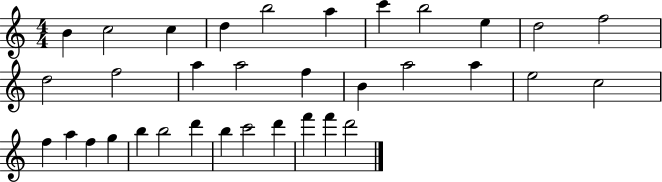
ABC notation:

X:1
T:
M:4/4
L:1/8
K:C
B2 c4 c2 | d2 b4 a2 | c'2 b4 e2 | d4 f4 |
d4 f4 | a2 a4 f2 | B2 a4 a2 | e4 c4 |
f2 a2 f2 g2 | b2 b4 d'2 | b2 c'4 d'2 | f'2 f'2 d'4 |]